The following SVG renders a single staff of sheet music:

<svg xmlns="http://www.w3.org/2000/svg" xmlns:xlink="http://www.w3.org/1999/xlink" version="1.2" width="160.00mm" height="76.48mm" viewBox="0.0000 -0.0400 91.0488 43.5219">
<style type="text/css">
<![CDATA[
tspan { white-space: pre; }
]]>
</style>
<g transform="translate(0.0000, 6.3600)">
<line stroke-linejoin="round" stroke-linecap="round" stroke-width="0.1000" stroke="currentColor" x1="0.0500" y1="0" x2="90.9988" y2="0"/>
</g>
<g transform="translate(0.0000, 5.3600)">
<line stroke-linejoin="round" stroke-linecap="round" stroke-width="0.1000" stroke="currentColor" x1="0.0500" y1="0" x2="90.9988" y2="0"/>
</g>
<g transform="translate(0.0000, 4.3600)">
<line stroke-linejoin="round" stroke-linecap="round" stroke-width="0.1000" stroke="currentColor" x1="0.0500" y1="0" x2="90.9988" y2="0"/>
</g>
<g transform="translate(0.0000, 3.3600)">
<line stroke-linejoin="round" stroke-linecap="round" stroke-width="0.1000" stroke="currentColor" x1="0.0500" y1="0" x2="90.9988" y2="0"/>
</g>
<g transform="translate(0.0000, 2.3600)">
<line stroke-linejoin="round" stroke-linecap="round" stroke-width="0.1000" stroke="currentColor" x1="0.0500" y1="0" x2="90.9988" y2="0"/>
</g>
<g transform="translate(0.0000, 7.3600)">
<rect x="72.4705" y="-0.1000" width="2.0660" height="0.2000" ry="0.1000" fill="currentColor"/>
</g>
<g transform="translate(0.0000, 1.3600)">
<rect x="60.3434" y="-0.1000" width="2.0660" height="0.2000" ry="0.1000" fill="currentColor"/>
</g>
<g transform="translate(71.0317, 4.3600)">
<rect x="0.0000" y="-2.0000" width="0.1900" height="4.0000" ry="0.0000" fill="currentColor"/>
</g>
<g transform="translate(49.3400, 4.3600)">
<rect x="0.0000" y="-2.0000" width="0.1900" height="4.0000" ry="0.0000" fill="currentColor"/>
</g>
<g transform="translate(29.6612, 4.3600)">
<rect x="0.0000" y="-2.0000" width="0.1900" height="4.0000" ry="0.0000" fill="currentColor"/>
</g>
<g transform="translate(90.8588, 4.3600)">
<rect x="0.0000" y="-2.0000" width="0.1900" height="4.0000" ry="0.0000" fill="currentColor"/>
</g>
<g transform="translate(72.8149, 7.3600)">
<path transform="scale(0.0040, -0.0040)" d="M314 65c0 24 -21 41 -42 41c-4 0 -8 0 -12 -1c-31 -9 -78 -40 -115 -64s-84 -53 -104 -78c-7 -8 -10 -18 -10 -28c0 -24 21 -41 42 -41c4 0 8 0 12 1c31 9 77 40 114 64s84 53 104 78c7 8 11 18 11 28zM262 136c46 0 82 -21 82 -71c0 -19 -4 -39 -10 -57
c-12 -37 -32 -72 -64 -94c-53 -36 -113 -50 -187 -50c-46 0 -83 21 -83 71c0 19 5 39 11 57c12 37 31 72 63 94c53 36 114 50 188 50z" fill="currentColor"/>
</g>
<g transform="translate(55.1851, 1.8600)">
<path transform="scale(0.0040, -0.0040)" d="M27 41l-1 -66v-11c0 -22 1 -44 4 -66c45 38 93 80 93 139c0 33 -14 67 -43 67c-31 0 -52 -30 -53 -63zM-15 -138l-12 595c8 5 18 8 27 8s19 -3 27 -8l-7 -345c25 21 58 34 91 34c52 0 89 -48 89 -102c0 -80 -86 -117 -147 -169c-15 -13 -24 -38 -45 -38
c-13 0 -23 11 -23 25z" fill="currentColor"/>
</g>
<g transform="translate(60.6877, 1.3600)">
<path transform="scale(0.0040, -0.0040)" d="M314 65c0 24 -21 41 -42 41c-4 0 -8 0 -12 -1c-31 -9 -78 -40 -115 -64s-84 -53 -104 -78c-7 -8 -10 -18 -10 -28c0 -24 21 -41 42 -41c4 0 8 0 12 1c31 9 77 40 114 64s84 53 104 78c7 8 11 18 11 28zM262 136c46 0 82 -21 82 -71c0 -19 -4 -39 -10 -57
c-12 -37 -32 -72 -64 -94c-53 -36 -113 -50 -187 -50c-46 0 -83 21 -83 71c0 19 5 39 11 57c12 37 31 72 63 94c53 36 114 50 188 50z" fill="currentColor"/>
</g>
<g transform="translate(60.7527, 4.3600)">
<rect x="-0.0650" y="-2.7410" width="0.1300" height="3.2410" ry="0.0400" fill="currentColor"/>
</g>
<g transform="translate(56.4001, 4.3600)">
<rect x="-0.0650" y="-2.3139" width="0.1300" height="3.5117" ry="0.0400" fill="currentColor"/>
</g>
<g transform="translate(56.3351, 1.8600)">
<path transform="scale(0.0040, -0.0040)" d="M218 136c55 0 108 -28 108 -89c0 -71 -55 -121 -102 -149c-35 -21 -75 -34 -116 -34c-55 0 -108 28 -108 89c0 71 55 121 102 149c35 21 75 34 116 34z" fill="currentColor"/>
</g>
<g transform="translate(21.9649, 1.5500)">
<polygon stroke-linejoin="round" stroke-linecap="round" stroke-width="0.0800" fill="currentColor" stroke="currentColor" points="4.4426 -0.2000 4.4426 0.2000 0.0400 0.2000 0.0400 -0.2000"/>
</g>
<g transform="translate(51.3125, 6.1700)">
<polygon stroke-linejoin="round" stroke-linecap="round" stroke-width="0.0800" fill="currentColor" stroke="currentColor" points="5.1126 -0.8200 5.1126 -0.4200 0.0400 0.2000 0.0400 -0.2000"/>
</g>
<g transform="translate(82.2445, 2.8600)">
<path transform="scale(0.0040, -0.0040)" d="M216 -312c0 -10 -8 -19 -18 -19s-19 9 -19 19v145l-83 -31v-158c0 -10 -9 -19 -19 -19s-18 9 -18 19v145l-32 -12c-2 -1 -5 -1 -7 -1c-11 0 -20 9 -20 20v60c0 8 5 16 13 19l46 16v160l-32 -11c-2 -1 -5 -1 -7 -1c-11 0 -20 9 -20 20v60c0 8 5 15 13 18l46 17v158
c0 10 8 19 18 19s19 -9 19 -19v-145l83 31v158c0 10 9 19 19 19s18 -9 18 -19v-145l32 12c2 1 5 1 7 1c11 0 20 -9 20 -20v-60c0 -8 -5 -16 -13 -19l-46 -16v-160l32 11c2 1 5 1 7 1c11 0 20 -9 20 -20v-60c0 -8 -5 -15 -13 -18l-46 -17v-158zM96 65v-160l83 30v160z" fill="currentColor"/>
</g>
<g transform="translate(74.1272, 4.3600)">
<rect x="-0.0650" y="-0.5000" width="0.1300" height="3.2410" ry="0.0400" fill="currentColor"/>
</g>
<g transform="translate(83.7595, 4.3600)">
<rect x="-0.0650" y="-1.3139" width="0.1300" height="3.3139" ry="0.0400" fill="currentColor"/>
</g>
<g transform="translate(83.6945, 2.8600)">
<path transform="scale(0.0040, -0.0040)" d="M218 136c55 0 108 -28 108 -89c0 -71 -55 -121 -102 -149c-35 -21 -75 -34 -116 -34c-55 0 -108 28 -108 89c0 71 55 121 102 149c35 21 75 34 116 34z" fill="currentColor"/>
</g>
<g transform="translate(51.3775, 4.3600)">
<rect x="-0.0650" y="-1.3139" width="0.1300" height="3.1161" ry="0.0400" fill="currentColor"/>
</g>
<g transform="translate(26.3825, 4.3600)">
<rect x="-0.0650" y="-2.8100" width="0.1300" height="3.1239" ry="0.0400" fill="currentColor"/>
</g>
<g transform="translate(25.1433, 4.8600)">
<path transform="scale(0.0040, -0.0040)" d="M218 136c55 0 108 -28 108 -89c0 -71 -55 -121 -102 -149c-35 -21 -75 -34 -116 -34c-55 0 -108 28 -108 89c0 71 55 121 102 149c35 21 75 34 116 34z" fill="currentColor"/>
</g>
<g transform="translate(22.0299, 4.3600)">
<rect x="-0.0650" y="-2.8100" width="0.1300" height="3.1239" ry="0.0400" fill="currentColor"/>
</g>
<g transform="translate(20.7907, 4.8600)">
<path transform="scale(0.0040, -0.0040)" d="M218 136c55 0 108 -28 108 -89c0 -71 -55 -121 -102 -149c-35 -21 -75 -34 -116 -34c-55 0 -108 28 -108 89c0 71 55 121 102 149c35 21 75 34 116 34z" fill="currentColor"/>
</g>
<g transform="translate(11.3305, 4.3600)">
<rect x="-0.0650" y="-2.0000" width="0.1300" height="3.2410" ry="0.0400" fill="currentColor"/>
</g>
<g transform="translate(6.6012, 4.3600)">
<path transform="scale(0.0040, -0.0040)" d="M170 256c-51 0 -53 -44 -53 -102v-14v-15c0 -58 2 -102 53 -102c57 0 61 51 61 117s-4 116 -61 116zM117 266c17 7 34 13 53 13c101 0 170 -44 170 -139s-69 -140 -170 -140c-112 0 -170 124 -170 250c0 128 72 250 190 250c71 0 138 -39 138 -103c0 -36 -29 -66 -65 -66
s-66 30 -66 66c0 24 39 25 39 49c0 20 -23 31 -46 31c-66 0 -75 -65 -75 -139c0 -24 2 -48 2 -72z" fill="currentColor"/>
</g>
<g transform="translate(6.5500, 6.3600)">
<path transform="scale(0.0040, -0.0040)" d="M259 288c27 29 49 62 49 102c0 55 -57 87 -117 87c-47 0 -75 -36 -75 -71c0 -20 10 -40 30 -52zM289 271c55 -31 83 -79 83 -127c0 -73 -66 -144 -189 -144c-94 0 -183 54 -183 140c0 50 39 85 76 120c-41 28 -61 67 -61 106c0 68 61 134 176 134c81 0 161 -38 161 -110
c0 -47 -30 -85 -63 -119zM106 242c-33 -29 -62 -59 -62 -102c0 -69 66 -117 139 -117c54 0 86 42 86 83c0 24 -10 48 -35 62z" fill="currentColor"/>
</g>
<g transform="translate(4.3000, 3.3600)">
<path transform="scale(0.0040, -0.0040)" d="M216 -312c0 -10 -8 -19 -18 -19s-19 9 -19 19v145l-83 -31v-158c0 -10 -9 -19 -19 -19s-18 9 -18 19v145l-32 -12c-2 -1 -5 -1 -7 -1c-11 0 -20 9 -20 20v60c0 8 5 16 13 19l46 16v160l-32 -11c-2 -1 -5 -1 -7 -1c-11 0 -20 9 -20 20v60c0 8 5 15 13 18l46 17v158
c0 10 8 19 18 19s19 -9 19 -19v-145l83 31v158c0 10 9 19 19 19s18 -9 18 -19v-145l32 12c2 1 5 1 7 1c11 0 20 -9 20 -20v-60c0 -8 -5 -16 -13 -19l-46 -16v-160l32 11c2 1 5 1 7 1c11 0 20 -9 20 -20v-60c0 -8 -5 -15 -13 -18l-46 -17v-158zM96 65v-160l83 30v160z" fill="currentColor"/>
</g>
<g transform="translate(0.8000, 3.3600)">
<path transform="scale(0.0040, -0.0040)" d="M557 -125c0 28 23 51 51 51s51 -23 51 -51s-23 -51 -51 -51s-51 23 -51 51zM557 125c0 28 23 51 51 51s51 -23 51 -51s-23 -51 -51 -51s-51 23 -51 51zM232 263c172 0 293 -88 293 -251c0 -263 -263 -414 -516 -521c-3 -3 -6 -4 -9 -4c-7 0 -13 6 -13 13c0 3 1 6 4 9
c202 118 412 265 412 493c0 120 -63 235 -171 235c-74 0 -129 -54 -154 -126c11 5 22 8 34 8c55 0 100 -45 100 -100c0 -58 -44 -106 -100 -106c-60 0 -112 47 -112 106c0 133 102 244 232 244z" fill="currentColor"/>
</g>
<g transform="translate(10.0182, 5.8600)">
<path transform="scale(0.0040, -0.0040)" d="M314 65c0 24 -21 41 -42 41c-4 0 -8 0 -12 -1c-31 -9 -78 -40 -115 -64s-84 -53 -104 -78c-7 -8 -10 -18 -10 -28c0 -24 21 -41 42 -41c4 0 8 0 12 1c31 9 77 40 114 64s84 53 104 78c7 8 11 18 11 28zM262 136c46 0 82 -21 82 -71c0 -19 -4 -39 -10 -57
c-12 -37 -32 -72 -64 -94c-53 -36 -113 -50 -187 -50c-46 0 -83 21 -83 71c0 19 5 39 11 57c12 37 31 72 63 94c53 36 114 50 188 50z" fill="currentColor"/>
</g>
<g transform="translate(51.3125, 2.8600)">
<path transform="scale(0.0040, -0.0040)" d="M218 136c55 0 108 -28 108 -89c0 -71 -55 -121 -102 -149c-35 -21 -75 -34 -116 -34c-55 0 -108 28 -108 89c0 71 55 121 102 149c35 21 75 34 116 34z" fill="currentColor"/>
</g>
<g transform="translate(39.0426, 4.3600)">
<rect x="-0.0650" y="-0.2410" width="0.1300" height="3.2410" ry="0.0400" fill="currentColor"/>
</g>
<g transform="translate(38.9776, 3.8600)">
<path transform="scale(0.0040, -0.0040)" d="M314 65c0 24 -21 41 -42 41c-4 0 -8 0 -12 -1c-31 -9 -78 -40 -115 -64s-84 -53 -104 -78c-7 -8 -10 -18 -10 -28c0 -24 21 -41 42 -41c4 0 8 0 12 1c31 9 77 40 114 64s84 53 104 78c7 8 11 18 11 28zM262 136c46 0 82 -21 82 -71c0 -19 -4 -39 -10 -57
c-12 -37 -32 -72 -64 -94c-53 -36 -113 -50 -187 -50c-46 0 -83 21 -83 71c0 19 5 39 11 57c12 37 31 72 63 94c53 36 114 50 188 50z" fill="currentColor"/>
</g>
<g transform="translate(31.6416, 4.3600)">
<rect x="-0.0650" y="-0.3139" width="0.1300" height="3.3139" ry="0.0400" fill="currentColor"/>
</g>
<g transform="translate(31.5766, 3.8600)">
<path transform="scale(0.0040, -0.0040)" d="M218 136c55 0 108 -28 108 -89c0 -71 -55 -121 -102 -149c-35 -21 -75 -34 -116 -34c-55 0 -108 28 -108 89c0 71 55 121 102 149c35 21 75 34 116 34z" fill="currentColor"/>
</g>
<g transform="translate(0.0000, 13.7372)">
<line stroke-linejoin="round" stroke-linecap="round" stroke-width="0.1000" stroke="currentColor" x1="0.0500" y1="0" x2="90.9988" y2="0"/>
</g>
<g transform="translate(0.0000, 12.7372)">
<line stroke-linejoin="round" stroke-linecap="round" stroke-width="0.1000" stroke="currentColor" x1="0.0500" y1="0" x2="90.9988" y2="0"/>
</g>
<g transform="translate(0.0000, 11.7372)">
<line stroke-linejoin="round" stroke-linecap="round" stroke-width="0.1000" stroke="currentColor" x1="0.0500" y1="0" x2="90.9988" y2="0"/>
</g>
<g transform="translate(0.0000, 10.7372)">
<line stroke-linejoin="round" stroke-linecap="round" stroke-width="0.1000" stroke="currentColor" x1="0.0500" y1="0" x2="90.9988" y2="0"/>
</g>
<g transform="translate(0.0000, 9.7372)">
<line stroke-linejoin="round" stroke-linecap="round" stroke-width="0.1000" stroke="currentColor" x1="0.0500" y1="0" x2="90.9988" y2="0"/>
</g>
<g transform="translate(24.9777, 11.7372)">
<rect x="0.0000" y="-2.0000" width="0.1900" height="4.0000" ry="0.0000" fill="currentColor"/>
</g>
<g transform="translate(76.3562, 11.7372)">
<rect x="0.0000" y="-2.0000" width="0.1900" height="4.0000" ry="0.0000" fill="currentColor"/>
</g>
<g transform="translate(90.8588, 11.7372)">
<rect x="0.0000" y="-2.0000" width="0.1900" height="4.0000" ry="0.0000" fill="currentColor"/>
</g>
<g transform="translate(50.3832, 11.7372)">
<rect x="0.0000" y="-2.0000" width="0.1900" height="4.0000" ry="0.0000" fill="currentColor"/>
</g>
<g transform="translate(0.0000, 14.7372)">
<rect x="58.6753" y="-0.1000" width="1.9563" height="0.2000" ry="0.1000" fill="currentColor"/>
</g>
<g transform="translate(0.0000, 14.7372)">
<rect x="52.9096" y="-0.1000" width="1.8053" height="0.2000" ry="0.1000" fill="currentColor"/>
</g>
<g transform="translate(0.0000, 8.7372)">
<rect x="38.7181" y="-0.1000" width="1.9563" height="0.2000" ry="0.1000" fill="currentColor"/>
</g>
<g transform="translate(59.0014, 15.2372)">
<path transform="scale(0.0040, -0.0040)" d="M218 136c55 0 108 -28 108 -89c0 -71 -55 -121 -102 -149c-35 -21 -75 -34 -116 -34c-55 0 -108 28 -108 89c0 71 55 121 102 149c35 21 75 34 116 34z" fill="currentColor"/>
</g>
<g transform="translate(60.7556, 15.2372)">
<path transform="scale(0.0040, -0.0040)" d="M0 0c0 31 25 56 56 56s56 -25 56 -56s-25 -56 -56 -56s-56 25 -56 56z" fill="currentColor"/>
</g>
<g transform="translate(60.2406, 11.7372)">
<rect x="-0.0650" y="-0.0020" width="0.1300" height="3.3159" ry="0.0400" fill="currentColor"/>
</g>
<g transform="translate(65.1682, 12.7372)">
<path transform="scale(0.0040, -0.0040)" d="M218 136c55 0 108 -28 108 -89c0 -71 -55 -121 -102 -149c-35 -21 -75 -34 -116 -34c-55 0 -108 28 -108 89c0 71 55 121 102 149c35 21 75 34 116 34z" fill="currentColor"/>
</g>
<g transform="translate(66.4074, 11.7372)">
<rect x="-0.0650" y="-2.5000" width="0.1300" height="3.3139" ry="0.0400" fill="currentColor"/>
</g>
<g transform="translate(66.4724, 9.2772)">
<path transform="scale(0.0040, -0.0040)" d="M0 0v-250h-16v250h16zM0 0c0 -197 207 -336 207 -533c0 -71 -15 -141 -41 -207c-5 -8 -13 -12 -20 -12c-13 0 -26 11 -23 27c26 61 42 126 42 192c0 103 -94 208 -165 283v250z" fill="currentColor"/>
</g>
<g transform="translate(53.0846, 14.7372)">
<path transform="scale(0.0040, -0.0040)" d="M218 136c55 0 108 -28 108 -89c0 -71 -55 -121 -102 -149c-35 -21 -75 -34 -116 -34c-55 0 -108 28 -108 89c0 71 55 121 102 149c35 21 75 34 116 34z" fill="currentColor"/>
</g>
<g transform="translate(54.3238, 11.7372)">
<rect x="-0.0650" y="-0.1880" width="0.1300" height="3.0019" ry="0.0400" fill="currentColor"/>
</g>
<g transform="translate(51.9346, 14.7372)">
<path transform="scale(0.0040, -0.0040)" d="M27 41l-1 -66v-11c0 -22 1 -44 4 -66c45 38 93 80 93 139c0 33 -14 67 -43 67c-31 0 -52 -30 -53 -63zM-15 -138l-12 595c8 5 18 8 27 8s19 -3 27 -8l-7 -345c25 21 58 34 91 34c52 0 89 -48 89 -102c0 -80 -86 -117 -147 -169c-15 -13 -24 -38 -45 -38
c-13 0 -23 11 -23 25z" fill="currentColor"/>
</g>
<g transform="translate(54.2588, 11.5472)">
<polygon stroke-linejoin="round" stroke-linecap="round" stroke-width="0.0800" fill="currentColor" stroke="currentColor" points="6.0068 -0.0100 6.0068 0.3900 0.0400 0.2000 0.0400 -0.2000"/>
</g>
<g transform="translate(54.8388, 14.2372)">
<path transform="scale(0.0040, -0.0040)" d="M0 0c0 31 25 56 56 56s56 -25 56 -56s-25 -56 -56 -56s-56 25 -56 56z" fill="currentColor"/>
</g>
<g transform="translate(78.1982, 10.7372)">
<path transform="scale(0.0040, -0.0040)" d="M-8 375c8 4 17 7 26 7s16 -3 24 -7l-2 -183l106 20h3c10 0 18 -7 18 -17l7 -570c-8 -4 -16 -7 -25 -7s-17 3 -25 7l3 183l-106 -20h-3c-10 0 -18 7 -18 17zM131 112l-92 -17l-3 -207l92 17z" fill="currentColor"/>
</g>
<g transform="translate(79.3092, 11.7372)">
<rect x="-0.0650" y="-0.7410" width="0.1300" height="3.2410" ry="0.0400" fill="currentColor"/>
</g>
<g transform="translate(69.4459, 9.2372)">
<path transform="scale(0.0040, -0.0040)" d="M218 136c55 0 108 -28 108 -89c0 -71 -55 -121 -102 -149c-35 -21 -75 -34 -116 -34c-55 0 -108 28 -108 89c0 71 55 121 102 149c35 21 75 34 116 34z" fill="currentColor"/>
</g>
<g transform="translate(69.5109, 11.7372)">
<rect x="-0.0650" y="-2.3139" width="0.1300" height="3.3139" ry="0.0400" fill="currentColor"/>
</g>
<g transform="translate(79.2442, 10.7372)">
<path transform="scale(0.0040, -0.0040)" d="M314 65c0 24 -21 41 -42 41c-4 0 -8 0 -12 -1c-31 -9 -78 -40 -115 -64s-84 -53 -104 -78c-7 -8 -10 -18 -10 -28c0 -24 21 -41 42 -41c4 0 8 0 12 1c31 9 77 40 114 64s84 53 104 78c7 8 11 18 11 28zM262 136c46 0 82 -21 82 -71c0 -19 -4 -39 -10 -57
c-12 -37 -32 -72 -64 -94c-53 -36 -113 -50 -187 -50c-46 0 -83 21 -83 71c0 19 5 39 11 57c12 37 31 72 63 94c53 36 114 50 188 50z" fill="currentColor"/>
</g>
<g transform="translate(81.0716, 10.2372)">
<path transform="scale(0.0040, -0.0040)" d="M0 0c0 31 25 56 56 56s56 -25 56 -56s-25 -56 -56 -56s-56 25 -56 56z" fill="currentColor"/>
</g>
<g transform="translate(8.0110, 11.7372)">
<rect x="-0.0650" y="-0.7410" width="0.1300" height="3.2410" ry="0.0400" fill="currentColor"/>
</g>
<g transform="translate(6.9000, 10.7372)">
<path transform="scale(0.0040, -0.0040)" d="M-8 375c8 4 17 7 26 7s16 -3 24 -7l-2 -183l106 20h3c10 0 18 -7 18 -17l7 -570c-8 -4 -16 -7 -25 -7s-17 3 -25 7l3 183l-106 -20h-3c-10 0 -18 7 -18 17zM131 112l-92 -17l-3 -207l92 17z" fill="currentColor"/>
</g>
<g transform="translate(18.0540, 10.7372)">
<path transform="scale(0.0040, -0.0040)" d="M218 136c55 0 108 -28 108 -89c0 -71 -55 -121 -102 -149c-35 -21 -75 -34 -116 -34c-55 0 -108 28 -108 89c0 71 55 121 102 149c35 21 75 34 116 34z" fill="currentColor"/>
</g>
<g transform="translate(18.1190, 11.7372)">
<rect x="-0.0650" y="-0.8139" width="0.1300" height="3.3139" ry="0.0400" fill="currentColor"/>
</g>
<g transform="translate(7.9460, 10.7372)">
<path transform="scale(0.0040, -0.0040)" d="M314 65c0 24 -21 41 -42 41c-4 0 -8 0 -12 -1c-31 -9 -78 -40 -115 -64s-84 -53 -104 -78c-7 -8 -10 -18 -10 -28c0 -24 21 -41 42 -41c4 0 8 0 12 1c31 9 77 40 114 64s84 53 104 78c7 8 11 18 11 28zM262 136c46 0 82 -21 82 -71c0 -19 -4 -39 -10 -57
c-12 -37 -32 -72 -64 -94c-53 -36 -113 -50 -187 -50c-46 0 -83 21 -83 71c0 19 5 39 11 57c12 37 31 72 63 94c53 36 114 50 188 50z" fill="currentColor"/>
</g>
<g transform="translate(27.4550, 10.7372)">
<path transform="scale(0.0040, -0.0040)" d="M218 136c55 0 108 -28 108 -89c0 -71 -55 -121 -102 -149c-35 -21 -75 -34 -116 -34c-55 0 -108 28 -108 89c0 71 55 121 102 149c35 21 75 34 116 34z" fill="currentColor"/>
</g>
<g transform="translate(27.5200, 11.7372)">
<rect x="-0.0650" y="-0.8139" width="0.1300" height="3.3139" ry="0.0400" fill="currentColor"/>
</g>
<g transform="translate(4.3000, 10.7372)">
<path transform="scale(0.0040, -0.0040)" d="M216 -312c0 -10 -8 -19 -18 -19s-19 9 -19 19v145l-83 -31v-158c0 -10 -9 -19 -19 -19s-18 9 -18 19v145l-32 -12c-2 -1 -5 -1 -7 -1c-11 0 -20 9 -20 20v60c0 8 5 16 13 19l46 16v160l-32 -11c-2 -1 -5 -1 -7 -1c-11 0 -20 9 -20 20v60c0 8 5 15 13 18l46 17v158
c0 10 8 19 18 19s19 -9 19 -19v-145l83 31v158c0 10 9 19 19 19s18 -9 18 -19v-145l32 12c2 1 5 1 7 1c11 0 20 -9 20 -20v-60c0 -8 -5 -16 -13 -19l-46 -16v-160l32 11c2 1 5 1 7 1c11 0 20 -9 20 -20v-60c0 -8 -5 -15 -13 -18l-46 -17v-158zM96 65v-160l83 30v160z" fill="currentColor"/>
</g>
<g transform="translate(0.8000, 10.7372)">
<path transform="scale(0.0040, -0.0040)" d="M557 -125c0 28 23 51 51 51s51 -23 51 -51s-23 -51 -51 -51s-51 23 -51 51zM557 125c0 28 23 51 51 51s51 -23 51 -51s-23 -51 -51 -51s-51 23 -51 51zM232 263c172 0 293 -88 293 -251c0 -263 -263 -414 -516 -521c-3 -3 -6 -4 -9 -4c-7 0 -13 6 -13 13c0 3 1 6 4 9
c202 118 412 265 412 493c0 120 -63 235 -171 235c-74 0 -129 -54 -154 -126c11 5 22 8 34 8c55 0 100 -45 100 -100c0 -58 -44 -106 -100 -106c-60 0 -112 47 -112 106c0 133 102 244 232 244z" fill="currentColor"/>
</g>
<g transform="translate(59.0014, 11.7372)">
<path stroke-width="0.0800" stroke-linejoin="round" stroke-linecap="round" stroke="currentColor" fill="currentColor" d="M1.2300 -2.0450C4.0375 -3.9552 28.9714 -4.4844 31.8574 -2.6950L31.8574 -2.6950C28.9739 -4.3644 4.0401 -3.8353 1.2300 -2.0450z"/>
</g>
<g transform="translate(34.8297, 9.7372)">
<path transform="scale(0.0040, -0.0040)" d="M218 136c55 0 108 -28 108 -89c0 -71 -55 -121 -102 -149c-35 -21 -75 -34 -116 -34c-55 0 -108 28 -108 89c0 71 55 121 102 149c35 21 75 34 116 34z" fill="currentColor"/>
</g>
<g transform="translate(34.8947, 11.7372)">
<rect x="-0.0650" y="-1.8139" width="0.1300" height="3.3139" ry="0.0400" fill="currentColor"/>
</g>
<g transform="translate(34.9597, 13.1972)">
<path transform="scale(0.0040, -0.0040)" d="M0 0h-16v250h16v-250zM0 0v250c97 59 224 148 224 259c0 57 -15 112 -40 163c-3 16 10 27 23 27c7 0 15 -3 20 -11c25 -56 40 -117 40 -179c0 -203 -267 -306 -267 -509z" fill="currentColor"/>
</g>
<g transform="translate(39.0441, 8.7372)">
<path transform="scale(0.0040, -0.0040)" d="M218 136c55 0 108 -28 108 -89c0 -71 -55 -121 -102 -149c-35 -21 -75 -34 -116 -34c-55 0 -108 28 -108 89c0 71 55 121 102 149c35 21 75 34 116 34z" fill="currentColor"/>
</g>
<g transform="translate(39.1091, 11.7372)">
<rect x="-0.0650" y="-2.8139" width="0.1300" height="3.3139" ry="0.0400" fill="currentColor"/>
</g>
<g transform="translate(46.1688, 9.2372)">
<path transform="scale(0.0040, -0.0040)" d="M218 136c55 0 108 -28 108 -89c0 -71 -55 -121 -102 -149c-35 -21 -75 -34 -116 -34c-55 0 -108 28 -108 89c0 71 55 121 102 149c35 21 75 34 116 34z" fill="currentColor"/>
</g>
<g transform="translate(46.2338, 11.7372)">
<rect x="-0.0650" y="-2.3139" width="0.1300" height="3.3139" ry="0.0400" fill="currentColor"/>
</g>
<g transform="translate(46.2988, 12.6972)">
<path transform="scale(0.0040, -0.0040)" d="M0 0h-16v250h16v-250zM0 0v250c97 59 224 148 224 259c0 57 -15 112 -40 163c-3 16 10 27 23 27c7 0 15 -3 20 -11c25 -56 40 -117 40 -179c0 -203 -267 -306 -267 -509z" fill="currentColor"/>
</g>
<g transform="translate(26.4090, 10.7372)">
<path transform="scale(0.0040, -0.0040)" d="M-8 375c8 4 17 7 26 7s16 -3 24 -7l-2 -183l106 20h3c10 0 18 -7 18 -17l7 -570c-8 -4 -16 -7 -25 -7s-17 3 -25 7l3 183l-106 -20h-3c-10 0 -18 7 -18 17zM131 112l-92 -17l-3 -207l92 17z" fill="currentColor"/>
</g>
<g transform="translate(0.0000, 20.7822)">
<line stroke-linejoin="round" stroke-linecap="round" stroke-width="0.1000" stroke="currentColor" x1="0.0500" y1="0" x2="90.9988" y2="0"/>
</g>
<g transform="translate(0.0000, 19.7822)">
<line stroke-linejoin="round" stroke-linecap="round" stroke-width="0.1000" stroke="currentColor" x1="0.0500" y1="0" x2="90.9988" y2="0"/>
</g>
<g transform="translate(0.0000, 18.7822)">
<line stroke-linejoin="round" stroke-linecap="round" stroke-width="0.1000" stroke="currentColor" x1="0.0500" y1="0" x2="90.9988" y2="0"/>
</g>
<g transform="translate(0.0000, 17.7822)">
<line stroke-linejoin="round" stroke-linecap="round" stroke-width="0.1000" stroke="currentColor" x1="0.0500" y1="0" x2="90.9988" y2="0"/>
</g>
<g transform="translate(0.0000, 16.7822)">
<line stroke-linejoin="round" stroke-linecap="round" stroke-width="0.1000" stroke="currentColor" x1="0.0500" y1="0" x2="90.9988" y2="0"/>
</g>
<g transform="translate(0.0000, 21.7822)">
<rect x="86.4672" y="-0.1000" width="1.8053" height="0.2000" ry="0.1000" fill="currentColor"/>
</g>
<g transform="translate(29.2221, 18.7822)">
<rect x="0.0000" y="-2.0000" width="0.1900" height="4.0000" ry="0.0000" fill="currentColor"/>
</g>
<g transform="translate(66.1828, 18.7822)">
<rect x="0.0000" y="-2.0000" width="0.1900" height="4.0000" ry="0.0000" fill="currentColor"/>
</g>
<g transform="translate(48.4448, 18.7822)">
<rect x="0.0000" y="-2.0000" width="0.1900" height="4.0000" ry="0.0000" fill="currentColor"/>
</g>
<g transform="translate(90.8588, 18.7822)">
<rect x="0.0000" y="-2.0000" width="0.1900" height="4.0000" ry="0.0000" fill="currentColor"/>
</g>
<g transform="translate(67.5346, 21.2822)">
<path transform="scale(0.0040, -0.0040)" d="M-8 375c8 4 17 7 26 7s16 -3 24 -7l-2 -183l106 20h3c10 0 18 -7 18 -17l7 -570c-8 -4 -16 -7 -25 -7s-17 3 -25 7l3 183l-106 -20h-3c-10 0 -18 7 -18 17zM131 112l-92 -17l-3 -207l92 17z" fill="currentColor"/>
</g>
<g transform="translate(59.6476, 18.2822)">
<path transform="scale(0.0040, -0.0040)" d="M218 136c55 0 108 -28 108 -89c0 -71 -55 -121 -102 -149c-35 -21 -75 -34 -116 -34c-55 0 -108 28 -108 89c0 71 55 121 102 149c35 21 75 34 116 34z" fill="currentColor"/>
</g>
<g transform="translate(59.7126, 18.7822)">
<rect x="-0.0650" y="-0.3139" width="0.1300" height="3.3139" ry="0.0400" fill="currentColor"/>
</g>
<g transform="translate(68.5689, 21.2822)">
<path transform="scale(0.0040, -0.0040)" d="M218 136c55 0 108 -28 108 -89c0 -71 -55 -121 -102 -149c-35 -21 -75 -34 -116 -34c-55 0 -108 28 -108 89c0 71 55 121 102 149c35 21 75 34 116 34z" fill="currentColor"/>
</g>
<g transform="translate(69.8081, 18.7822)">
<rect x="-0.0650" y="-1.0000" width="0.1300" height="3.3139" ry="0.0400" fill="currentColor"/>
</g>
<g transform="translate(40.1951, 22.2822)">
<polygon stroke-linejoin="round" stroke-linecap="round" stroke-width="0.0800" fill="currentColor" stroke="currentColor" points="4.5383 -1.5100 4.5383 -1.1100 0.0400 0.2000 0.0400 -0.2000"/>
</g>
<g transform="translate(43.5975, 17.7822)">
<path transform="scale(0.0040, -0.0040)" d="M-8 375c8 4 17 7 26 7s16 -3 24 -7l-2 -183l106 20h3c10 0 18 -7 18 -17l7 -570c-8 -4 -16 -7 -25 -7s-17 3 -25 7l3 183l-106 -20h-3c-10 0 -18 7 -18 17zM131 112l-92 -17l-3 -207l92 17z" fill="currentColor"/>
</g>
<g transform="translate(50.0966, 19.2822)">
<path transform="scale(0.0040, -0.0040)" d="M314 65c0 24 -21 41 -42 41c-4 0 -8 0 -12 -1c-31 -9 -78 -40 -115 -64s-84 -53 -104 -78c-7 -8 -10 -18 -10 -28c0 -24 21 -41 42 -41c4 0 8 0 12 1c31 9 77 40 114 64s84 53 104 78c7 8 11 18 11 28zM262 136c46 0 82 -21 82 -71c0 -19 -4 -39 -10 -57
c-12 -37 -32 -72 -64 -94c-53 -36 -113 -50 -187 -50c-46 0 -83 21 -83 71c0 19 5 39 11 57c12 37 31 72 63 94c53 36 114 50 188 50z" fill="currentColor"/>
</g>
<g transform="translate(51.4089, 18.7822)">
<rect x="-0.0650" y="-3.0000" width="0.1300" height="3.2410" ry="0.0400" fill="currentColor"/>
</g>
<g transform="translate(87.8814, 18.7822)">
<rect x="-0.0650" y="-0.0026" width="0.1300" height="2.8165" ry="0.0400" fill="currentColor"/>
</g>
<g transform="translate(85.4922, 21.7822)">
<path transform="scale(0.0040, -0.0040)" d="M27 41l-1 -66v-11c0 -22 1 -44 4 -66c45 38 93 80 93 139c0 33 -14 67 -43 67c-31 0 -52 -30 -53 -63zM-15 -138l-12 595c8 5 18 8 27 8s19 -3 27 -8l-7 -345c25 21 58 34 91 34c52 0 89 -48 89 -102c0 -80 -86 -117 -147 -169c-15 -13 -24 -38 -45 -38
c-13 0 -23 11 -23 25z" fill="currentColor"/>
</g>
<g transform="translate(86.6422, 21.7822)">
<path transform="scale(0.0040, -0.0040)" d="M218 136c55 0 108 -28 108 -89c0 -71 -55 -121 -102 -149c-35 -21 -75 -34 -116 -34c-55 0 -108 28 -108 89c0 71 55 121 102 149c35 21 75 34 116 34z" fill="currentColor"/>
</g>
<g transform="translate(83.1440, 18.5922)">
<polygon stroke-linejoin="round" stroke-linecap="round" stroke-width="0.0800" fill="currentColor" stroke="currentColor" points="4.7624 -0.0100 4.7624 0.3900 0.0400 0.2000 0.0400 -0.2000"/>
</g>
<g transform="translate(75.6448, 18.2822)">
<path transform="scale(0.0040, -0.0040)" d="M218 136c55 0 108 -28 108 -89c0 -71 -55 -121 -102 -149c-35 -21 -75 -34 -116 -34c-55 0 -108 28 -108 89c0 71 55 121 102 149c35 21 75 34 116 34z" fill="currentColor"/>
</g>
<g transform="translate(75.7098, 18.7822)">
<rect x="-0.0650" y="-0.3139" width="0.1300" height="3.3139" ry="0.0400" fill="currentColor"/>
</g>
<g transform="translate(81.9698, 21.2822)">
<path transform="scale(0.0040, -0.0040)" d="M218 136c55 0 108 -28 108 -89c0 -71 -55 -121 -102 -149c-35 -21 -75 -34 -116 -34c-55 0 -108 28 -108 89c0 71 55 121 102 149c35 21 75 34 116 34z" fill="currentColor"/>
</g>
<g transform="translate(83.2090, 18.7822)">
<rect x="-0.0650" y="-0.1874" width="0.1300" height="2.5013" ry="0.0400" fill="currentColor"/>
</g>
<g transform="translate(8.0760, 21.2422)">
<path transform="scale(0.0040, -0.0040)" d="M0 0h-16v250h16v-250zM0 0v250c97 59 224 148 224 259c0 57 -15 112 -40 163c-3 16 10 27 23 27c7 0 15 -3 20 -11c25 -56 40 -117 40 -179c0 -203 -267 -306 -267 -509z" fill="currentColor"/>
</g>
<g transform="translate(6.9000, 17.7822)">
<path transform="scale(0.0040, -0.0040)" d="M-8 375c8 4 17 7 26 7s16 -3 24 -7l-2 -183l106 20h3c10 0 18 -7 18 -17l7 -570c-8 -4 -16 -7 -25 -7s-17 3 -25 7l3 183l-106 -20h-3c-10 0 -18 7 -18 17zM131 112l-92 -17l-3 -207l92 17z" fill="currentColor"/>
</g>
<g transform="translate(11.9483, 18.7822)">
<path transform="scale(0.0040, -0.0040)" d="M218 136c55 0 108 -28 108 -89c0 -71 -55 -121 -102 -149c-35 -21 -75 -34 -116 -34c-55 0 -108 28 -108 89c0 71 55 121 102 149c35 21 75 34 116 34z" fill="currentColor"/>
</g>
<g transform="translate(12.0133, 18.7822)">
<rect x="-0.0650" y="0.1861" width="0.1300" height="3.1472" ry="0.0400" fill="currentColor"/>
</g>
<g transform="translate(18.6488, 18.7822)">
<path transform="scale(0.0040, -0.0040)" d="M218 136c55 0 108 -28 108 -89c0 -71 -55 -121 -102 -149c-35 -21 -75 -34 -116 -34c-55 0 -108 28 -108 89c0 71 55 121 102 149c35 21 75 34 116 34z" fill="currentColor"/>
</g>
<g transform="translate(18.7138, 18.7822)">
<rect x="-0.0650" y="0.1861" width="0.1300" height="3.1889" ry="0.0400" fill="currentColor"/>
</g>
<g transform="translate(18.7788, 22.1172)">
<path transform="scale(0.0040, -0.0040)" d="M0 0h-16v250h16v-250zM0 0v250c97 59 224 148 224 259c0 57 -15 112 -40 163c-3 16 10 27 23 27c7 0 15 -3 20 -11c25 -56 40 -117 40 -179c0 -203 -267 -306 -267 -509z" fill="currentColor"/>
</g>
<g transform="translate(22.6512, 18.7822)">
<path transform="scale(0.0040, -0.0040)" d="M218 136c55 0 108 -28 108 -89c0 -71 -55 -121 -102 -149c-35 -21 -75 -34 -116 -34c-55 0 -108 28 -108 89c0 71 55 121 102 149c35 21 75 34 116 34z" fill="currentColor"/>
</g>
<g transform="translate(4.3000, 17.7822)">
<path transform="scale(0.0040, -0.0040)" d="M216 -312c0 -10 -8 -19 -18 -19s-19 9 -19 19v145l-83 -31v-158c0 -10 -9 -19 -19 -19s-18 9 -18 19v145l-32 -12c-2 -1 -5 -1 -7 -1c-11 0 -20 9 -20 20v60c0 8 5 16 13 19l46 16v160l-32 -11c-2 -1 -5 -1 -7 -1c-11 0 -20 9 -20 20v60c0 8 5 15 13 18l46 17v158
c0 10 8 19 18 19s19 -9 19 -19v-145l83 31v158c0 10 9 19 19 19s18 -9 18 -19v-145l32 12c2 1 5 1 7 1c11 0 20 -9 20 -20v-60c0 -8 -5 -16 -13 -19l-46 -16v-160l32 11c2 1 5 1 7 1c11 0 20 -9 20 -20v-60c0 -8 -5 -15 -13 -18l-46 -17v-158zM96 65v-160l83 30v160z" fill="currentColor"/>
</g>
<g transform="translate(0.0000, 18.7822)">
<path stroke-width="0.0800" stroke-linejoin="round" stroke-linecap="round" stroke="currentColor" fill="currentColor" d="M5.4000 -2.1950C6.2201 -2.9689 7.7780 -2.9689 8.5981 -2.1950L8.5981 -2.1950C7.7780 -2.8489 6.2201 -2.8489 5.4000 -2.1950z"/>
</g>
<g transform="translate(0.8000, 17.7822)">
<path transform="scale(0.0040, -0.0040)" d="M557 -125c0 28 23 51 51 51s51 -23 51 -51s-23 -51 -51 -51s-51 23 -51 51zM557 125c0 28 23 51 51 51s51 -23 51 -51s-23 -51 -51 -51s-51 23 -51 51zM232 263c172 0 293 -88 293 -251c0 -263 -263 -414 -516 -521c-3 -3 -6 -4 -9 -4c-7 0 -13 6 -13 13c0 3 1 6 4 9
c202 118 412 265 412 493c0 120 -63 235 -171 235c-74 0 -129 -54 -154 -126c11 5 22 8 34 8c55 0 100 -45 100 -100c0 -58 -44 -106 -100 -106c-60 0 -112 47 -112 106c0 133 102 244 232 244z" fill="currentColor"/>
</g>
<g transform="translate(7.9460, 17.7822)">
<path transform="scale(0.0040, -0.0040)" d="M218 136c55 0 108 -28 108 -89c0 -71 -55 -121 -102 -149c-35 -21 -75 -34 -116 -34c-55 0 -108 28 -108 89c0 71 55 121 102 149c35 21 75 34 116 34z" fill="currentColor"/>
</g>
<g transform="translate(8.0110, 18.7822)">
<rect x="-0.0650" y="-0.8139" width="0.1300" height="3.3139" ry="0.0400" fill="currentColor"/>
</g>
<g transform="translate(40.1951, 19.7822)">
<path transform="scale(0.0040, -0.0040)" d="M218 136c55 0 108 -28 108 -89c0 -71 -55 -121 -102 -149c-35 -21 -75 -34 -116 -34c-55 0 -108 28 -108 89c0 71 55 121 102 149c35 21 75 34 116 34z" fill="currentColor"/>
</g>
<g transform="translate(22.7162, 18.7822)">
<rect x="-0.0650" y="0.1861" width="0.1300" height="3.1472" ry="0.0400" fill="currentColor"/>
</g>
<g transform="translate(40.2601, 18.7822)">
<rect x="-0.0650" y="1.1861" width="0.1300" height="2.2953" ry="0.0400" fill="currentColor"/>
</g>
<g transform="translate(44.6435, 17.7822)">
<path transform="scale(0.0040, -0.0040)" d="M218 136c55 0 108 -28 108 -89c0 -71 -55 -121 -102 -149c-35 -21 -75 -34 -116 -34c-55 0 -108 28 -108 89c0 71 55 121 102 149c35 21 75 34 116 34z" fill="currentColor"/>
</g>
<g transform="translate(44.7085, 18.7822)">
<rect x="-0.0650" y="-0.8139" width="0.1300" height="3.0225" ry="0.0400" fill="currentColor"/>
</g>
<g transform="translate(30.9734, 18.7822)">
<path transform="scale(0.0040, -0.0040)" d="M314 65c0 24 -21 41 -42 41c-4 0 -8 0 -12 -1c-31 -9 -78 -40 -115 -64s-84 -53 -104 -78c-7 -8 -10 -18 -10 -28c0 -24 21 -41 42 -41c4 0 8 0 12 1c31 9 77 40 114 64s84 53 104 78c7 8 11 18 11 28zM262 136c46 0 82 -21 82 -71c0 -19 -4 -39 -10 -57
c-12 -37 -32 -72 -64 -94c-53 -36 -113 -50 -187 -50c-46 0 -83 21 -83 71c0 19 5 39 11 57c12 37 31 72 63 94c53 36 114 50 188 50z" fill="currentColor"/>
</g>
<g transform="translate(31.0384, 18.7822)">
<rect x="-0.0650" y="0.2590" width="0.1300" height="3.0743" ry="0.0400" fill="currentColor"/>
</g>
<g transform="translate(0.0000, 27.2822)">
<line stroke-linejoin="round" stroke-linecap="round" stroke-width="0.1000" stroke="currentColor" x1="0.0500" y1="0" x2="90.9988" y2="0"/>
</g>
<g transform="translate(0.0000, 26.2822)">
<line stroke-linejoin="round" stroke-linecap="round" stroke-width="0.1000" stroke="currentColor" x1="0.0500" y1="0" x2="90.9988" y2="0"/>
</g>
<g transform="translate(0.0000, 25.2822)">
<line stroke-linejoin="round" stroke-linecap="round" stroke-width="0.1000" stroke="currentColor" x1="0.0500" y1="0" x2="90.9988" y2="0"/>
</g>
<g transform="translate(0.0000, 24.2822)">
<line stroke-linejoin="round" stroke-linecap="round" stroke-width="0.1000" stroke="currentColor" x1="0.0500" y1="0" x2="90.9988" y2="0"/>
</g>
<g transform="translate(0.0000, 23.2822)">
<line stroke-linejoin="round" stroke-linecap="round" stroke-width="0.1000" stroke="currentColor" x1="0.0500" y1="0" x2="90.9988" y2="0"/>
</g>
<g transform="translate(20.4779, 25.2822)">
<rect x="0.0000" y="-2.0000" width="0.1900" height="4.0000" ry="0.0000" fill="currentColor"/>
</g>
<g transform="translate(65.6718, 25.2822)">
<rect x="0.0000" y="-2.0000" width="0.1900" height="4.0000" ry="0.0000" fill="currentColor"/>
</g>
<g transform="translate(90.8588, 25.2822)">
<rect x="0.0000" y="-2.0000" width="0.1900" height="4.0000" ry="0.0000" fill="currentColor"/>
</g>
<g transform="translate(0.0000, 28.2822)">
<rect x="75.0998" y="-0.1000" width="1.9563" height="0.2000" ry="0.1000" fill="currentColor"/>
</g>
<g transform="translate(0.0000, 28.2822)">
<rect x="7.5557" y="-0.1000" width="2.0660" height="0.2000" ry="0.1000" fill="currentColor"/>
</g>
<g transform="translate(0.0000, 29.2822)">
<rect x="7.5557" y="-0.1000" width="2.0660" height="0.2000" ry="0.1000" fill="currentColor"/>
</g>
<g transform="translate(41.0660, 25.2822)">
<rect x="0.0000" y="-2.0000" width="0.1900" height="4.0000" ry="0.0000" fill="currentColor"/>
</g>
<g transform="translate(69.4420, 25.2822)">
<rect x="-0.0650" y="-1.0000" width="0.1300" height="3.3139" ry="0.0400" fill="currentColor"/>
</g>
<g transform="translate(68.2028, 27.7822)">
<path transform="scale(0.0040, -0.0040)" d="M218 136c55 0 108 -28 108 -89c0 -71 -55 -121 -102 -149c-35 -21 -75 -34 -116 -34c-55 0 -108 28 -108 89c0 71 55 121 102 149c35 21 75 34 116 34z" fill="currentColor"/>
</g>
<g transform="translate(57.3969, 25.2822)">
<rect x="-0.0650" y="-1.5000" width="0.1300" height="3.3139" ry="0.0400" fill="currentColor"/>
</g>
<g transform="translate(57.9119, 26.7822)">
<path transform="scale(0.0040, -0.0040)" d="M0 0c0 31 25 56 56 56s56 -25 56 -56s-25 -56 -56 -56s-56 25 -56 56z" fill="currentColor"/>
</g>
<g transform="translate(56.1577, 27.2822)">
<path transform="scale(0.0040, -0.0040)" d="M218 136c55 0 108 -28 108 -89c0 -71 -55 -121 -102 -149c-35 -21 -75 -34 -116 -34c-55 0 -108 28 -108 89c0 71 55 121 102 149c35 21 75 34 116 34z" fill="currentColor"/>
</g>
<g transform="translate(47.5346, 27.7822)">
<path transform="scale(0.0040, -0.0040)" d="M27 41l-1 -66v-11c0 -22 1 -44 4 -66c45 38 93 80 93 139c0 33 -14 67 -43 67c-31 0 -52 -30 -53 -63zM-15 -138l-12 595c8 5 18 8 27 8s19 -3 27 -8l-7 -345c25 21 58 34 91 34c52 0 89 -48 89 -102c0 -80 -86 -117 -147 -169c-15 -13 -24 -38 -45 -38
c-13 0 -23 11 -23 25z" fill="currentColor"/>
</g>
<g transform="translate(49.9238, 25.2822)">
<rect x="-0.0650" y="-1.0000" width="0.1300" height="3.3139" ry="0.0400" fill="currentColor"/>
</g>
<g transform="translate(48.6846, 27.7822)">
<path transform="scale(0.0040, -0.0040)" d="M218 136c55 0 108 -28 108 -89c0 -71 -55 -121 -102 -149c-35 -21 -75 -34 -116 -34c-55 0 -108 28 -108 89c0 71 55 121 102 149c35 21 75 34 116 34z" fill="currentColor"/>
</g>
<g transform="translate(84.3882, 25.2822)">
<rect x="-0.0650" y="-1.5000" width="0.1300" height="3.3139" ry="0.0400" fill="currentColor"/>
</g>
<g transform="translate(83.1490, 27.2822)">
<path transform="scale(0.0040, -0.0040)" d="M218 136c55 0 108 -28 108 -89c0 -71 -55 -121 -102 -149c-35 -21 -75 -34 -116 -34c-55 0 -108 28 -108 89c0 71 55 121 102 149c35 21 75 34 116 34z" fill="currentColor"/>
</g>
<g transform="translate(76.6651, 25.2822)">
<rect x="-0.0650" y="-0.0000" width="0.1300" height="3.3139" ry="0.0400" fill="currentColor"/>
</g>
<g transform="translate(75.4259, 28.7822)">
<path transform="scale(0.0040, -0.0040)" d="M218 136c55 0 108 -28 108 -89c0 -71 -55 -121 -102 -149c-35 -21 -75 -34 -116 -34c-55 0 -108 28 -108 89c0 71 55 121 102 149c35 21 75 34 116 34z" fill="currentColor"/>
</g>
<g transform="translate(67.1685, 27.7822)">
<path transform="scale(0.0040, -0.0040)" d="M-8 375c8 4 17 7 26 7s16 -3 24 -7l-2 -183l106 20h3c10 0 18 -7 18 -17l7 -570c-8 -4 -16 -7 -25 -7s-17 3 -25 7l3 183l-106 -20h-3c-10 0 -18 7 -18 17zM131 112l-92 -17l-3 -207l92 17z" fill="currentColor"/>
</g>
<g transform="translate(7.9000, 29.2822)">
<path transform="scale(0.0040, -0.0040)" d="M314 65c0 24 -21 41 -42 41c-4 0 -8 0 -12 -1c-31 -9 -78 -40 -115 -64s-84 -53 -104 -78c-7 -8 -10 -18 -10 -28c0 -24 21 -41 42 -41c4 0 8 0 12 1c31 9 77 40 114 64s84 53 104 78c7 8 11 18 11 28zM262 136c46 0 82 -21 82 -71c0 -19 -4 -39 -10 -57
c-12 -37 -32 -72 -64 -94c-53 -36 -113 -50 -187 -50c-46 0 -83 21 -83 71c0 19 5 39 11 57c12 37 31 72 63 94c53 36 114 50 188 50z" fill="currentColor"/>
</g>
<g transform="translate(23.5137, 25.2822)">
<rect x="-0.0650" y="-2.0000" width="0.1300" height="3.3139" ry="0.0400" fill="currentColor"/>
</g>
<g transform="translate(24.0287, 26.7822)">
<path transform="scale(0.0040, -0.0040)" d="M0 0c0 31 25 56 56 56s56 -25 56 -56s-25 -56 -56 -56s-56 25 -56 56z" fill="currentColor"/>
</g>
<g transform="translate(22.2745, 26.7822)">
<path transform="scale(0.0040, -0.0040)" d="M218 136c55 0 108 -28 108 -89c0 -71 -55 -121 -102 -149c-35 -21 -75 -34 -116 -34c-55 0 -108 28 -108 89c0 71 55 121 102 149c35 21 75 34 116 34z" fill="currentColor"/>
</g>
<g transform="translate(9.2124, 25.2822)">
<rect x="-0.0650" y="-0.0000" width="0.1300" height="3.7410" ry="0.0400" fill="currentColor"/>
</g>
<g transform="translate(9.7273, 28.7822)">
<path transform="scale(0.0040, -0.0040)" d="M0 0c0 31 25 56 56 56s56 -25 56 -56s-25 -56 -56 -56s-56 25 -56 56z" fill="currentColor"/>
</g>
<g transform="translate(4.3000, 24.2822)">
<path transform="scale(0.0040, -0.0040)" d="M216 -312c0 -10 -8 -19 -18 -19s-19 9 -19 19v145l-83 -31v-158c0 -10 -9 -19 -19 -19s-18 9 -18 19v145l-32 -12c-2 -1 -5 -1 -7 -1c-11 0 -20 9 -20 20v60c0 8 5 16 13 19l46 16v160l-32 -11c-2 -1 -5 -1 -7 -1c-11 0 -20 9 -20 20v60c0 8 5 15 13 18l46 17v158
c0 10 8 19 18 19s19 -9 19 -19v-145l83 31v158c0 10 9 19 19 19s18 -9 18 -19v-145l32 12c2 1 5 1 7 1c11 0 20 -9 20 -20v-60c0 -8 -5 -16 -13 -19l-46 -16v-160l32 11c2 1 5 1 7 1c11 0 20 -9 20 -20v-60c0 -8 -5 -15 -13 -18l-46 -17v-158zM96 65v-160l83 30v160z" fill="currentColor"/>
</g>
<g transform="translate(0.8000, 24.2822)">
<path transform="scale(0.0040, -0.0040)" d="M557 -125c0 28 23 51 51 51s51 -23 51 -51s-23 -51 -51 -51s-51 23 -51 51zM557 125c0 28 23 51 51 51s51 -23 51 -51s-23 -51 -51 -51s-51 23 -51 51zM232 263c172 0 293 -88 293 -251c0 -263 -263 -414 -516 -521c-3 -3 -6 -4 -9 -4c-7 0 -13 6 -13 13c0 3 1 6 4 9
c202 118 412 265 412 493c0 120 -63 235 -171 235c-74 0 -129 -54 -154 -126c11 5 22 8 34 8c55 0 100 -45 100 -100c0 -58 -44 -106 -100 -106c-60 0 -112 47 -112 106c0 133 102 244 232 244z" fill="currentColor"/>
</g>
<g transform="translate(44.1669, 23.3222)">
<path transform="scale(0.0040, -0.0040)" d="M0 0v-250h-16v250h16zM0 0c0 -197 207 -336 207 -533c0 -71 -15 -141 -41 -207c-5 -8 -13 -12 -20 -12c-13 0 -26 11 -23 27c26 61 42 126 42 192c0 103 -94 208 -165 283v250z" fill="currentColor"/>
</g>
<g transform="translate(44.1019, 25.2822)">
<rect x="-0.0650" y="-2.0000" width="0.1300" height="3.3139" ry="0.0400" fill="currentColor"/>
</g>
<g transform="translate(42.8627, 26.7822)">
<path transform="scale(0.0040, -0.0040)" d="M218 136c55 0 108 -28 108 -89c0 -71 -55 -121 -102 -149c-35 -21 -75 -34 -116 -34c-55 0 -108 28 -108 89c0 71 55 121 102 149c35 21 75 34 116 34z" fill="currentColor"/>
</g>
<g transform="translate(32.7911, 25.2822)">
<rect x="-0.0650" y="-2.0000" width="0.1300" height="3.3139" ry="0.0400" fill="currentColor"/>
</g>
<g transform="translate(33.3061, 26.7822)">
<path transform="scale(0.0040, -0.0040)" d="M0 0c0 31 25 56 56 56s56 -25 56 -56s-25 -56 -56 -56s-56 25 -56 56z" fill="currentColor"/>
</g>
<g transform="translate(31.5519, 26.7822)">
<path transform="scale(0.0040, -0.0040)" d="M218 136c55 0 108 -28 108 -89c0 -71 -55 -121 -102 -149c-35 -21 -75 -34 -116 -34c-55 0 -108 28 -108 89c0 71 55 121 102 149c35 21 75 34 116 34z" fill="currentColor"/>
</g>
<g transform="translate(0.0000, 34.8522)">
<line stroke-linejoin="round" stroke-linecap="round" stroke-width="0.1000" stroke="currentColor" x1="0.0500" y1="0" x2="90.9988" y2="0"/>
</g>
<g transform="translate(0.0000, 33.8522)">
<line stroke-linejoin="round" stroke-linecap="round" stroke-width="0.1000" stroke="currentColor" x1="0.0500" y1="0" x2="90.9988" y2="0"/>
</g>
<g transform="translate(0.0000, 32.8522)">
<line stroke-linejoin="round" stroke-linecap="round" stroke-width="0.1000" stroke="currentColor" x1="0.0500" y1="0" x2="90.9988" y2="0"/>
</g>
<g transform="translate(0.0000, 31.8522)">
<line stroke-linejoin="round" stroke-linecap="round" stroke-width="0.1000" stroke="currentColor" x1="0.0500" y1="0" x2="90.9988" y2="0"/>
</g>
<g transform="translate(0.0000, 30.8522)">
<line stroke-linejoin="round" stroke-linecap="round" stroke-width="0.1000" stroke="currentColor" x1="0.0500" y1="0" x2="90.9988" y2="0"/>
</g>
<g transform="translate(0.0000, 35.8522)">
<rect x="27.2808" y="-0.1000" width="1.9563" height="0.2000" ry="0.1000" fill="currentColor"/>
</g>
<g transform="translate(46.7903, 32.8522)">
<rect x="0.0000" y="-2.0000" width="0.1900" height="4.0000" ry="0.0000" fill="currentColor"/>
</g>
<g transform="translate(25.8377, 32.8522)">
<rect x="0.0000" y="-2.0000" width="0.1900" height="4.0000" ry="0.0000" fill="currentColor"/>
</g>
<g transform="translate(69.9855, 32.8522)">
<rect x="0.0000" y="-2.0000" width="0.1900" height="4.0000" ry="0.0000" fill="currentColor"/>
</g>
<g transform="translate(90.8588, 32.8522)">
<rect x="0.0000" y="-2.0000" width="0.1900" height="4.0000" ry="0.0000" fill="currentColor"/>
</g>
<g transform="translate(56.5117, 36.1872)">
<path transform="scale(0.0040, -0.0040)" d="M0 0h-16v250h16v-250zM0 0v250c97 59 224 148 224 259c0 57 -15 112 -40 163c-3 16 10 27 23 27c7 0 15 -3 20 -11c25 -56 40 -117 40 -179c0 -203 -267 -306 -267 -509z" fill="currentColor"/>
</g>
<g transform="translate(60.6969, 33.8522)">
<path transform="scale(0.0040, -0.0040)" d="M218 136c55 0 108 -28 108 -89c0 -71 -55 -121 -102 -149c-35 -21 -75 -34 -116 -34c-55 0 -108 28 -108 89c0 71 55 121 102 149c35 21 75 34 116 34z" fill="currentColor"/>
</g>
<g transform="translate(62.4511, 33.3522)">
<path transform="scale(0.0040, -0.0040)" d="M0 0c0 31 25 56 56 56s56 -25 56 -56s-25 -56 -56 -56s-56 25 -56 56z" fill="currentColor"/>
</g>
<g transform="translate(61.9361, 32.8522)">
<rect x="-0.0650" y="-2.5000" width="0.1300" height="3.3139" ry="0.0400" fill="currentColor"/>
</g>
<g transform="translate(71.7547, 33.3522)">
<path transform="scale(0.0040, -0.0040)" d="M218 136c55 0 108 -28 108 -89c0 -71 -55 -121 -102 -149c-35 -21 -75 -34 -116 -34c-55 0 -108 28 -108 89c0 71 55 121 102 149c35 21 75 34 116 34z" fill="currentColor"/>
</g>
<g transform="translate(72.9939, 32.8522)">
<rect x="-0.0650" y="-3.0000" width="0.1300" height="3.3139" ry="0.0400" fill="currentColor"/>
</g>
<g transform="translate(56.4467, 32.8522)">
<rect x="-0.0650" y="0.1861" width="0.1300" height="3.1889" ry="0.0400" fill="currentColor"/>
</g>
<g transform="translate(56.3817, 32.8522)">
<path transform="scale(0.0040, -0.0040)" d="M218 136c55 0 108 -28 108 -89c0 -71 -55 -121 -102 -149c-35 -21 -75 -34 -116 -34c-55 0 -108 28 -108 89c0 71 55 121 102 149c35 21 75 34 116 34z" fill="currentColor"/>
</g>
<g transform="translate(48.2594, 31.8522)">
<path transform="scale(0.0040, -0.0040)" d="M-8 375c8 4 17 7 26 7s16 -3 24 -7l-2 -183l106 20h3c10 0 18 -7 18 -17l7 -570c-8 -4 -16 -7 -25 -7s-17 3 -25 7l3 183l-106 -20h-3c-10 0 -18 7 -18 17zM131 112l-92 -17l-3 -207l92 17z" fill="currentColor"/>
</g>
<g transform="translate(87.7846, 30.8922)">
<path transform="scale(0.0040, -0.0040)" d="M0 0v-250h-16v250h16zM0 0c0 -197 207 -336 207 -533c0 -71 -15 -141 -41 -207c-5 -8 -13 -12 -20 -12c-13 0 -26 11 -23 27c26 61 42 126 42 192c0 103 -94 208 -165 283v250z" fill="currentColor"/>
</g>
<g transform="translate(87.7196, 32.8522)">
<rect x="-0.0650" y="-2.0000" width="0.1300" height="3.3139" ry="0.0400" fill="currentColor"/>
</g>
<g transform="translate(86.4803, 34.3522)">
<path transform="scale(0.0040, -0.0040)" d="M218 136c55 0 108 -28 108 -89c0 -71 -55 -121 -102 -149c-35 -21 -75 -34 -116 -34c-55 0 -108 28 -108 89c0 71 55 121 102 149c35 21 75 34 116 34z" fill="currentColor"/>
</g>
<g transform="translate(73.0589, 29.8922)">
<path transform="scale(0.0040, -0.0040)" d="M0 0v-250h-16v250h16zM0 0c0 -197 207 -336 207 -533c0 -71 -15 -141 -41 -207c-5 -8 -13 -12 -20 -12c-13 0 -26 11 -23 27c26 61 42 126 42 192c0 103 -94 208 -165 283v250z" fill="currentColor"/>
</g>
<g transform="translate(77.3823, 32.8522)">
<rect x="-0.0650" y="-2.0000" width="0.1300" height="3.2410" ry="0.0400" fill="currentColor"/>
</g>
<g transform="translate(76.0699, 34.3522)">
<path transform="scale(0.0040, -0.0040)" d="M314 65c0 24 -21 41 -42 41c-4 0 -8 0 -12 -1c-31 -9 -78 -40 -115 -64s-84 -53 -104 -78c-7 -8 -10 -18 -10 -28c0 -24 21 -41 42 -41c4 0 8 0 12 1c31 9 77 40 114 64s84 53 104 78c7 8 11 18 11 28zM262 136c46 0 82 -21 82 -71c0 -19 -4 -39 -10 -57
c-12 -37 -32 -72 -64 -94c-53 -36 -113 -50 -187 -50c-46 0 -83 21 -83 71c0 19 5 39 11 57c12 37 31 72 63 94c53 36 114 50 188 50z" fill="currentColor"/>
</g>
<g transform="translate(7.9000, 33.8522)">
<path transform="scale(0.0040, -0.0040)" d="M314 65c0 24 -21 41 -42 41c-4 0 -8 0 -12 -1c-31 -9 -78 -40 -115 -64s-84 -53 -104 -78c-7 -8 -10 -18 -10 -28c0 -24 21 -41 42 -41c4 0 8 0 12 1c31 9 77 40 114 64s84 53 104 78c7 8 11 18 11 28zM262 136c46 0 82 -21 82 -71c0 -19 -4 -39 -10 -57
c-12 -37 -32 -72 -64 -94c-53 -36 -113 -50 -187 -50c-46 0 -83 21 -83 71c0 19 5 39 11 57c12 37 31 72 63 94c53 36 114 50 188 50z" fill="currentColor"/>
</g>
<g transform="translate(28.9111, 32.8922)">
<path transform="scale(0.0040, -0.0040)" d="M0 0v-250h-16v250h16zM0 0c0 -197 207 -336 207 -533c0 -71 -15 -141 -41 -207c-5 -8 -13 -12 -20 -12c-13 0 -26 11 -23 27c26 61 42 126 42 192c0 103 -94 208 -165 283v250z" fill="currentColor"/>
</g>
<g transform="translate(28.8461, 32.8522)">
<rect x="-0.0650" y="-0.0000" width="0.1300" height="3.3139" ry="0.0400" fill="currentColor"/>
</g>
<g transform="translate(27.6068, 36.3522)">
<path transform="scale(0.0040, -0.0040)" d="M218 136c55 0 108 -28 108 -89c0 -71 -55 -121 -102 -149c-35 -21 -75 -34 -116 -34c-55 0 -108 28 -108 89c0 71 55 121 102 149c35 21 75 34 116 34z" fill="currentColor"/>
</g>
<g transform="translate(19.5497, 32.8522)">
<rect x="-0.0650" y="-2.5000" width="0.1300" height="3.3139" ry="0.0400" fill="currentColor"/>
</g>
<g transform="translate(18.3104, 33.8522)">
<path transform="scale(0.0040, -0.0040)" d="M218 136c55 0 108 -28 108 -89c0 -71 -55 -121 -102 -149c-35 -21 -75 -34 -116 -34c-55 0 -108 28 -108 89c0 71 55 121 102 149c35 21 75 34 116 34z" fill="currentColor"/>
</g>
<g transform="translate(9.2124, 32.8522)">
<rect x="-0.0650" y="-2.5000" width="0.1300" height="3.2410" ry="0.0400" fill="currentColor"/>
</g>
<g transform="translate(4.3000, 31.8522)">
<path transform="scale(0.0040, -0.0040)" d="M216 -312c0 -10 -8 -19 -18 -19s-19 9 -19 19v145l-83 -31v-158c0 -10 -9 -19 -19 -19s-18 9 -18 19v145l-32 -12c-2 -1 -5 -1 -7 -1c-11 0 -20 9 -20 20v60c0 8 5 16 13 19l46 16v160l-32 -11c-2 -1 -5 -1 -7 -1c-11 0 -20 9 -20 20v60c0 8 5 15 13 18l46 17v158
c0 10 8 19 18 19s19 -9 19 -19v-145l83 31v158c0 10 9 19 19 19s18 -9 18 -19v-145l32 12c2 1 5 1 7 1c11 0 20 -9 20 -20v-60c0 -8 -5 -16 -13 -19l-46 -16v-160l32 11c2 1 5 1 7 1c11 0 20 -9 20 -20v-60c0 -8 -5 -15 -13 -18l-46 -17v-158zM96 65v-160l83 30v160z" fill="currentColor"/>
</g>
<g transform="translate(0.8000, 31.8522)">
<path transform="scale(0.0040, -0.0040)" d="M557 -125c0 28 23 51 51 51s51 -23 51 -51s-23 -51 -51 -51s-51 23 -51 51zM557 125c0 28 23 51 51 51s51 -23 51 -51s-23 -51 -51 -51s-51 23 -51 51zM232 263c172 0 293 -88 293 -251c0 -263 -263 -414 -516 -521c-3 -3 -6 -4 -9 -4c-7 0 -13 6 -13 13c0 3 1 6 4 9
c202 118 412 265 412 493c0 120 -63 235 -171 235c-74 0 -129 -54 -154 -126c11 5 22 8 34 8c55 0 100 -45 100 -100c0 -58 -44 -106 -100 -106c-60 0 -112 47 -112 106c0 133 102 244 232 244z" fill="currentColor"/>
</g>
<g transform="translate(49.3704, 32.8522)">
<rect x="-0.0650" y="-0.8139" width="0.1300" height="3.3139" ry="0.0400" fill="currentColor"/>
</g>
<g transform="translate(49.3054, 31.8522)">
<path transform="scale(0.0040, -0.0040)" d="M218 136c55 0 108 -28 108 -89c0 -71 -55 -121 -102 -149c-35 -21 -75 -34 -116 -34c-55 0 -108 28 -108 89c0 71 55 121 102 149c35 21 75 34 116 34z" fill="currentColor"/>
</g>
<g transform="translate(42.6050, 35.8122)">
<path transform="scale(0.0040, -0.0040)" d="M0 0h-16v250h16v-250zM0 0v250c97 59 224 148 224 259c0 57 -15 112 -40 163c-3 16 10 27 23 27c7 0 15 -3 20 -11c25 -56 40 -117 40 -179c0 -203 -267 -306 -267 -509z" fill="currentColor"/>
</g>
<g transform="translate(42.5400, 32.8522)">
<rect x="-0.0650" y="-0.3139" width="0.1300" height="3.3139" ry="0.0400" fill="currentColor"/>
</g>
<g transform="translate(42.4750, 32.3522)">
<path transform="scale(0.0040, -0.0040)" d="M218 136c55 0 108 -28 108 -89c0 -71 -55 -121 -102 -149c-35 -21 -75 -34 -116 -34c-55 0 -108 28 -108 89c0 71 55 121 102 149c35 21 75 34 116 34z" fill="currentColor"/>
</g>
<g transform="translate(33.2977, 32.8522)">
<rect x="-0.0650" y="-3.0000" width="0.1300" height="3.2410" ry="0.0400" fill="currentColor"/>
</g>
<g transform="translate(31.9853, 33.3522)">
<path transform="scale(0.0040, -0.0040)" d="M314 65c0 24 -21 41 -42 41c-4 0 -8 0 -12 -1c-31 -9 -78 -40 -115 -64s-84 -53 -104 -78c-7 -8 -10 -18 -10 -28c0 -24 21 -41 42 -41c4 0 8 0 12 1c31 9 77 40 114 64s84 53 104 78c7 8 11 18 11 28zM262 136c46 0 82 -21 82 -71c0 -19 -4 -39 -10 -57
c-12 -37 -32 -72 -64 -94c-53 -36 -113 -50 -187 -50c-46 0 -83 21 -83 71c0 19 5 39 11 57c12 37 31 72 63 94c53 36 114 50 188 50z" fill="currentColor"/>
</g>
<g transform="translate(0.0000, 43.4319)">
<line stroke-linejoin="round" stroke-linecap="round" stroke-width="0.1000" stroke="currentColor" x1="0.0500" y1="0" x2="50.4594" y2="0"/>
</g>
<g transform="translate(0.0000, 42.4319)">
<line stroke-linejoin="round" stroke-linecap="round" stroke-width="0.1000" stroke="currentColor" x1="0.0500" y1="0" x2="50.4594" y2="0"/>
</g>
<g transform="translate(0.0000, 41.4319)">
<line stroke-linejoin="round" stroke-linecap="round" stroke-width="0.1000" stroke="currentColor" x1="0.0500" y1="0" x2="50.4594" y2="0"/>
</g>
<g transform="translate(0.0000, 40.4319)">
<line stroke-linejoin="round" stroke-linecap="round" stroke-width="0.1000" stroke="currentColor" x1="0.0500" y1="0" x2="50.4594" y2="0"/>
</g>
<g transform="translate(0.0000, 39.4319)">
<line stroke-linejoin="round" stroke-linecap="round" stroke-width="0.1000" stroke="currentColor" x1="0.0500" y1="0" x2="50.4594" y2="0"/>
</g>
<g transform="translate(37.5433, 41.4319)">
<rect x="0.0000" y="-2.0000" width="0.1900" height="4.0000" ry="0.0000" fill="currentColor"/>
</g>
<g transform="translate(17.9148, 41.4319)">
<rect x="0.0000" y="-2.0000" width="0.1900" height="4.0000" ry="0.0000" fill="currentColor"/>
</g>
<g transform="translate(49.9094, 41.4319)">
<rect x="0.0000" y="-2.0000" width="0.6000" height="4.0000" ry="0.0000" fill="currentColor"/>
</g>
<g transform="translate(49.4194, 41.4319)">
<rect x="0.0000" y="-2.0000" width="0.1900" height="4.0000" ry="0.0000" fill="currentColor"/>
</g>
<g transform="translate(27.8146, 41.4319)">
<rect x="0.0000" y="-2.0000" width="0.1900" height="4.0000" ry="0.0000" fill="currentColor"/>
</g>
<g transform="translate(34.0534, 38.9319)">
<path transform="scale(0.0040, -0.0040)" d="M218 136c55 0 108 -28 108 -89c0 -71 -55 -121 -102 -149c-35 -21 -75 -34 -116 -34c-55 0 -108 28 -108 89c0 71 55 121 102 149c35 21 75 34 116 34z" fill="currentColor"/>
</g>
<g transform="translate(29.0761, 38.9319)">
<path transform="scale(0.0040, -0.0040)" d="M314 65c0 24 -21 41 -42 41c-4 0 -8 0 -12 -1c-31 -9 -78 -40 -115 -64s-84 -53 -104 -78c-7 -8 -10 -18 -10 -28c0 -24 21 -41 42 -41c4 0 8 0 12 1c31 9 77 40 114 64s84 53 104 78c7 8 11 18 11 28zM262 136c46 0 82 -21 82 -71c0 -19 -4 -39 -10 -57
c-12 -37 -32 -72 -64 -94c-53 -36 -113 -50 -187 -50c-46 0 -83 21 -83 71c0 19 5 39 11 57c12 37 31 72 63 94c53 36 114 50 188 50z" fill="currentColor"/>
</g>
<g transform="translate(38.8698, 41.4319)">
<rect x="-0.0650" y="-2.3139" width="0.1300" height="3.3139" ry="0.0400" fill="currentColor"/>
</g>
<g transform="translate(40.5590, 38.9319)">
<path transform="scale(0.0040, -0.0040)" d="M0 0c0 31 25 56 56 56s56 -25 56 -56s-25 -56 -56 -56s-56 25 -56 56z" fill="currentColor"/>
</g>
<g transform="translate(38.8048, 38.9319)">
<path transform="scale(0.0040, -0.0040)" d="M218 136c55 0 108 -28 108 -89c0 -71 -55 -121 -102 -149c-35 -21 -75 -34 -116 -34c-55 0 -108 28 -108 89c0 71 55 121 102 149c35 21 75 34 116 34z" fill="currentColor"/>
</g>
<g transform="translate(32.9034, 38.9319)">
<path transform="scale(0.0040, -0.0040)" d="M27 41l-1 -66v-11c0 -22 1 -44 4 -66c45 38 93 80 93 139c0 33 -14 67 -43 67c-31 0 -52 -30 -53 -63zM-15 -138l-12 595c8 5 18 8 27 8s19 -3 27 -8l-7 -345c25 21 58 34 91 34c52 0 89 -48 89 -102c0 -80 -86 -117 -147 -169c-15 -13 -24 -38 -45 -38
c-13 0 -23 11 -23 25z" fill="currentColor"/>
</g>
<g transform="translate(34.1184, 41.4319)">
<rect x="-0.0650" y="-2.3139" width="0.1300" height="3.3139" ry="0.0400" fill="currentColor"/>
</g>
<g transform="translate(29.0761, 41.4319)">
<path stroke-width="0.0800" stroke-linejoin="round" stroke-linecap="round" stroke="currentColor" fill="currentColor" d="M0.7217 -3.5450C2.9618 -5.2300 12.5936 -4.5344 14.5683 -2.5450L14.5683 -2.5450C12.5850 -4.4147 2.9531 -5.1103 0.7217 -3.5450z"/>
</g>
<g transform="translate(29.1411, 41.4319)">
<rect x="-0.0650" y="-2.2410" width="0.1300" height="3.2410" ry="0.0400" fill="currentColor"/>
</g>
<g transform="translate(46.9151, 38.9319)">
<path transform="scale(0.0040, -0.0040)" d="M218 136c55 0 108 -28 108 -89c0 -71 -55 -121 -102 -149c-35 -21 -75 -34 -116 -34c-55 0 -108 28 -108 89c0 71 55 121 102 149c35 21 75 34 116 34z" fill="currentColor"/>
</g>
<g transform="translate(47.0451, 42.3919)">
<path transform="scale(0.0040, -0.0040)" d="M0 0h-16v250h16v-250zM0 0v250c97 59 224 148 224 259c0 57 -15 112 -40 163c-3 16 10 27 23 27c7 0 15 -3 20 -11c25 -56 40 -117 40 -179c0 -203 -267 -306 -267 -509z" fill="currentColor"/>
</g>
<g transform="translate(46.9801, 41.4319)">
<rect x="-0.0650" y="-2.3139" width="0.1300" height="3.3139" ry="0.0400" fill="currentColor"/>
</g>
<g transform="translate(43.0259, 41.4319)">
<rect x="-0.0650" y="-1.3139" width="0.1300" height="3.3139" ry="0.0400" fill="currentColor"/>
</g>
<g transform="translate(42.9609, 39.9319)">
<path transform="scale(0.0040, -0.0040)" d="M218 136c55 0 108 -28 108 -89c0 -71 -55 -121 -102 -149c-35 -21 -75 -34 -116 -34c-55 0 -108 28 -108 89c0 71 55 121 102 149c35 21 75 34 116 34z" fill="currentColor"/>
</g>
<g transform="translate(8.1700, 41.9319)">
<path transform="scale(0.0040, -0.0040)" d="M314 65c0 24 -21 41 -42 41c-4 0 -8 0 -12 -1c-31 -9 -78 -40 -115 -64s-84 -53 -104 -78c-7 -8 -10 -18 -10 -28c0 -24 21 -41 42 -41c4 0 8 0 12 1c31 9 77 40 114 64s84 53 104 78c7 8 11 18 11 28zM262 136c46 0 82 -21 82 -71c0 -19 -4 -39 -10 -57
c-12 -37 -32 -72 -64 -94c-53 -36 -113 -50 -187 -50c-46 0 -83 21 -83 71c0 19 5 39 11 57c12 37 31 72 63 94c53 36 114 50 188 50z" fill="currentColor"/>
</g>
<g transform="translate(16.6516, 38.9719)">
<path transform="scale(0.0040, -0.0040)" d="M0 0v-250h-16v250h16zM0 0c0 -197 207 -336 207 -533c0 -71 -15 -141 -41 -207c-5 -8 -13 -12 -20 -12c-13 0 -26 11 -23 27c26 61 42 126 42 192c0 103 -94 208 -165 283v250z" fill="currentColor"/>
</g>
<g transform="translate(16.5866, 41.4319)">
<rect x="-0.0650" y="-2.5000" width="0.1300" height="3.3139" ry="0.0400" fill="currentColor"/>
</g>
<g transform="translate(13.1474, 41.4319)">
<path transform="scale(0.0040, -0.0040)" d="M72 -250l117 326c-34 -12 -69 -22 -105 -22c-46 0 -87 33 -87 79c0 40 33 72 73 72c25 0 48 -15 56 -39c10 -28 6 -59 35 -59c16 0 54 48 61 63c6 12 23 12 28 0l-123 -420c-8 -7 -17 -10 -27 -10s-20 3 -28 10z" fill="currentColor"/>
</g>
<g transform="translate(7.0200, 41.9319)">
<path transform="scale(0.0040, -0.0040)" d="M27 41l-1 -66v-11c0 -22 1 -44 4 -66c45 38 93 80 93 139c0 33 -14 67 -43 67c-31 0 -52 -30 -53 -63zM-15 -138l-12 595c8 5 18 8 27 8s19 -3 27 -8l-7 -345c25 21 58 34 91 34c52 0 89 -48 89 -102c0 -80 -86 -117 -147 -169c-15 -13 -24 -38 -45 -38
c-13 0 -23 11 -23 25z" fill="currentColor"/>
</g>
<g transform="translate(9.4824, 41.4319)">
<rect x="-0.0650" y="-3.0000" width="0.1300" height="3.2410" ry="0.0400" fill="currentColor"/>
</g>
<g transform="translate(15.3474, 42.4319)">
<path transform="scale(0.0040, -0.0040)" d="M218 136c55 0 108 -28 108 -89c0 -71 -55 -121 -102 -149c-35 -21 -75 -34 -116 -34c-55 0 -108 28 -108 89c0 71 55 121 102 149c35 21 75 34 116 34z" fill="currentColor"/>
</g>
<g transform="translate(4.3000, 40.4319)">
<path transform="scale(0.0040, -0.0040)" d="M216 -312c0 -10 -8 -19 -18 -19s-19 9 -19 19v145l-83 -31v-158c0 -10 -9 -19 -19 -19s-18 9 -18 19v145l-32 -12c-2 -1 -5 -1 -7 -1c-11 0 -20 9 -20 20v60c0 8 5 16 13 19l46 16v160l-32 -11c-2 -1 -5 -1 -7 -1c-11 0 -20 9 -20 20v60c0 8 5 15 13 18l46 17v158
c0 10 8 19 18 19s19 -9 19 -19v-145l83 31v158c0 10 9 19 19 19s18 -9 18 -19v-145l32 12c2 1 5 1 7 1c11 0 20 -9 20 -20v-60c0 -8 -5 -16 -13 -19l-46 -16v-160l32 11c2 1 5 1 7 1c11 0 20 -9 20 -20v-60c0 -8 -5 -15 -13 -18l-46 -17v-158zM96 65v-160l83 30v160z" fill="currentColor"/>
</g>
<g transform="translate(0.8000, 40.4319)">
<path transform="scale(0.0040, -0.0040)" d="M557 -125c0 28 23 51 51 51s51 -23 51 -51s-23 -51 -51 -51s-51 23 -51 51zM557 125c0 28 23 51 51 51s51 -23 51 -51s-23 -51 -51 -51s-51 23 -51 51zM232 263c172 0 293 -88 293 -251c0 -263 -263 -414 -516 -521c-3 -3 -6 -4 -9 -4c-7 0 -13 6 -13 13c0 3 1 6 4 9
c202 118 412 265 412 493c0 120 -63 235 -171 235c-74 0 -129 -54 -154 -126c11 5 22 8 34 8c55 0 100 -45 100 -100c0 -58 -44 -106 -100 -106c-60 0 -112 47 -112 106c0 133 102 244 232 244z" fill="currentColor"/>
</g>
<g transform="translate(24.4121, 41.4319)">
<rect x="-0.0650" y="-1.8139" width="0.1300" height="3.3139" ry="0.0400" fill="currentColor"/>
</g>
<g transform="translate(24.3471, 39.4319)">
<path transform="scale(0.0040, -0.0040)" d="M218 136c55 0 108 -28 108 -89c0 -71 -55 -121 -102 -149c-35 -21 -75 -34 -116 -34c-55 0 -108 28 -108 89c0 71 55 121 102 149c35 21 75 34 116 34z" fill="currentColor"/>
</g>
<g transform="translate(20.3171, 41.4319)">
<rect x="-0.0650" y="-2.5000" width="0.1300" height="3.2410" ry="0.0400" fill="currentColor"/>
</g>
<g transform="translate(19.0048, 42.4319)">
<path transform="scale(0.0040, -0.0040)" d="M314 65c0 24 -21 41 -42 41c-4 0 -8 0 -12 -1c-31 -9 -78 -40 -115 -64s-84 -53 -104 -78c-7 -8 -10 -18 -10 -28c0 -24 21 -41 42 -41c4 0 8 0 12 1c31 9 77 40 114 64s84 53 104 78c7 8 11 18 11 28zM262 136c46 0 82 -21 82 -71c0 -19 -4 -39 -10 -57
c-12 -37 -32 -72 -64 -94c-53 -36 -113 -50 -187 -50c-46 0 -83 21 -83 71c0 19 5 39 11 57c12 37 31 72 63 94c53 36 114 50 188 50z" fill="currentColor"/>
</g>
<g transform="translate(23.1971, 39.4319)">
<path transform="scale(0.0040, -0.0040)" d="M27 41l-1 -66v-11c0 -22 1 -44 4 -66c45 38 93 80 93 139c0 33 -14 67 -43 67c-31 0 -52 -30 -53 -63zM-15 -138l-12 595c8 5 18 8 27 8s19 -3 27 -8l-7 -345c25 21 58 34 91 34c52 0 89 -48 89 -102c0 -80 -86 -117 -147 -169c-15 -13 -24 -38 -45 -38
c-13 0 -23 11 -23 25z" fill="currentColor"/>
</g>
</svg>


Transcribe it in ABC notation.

X:1
T:
M:6/8
L:1/8
K:G clef=bass
A,,4 C, C, | E,2 E,4 | G, _B, C4 | E,,4 ^G,2 |
=F,4 =F,2 | =F,2 A, C2 B, | _E,,3/2 (D,,3/2 B,, B,2 | =F,6 |
=F,) D,2 D, D,2 | D,4 B,, =F, | C,4 E,2 | =F,,2 E,2 =F,, _E,, |
C,,6 | A,,3 A,,3 | A,, _F,,2 G,,3 | =F,,2 D,,2 G,,2 |
B,,4 B,,2 | D,, C,4 E, | =F,2 D, B,,3 | C, A,,4 A,, |
_C,4 z B,, | B,,4 _A,2 | (B,4 _B,2 | B,3 G,2) B, |]